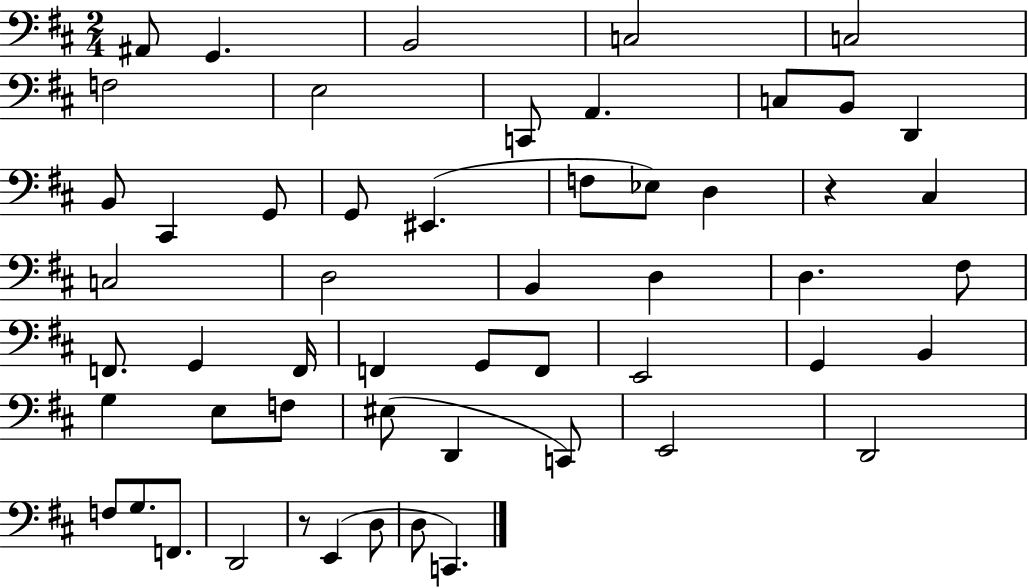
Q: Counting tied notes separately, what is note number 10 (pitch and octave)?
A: C3